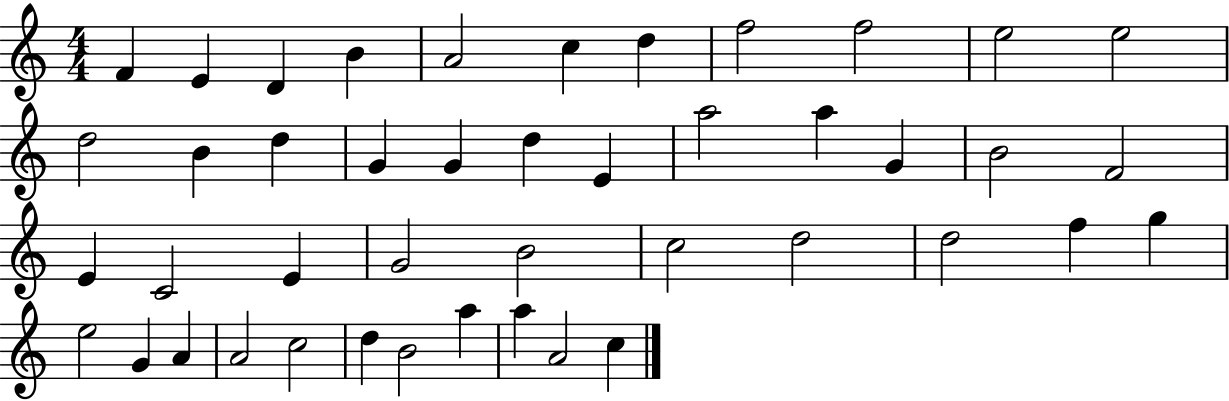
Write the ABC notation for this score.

X:1
T:
M:4/4
L:1/8
K:C
F2 E2 D2 B2 | A4 c2 d2 | f4 f4 | e4 e4 |
d4 B2 d2 | G2 G2 d2 E2 | a4 a2 G2 | B4 F4 |
E2 C4 E2 | G4 B4 | c4 d4 | d4 f2 g2 |
e4 G2 A2 | A4 c4 | d2 B4 a2 | a2 A4 c2 |]